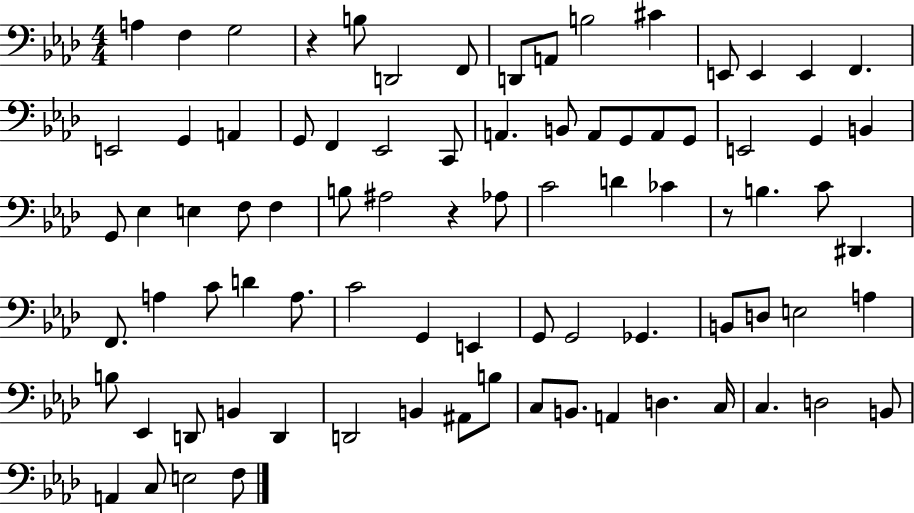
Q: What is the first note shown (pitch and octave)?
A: A3